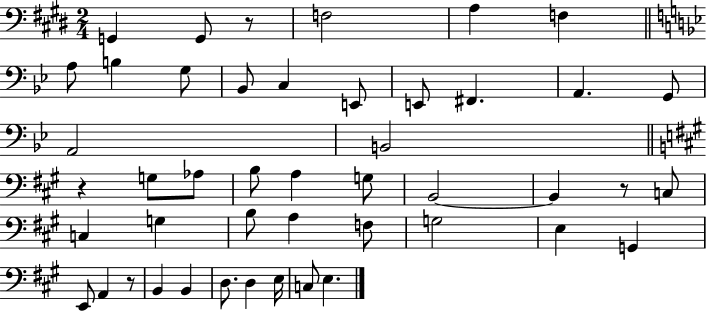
G2/q G2/e R/e F3/h A3/q F3/q A3/e B3/q G3/e Bb2/e C3/q E2/e E2/e F#2/q. A2/q. G2/e A2/h B2/h R/q G3/e Ab3/e B3/e A3/q G3/e B2/h B2/q R/e C3/e C3/q G3/q B3/e A3/q F3/e G3/h E3/q G2/q E2/e A2/q R/e B2/q B2/q D3/e. D3/q E3/s C3/e E3/q.